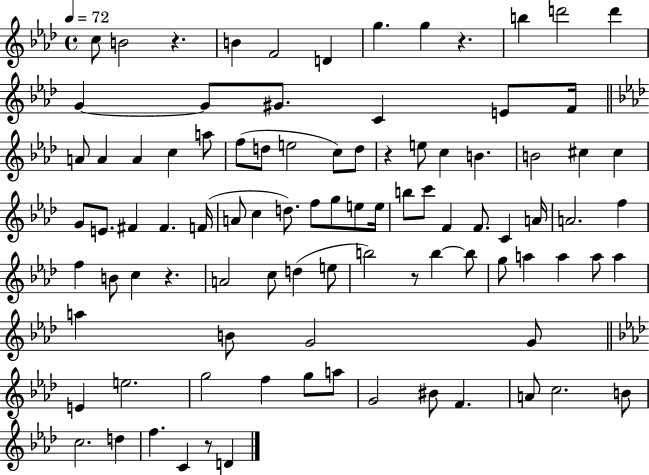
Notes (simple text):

C5/e B4/h R/q. B4/q F4/h D4/q G5/q. G5/q R/q. B5/q D6/h D6/q G4/q G4/e G#4/e. C4/q E4/e F4/s A4/e A4/q A4/q C5/q A5/e F5/e D5/e E5/h C5/e D5/e R/q E5/e C5/q B4/q. B4/h C#5/q C#5/q G4/e E4/e. F#4/q F#4/q. F4/s A4/e C5/q D5/e. F5/e G5/e E5/e E5/s B5/e C6/e F4/q F4/e. C4/q A4/s A4/h. F5/q F5/q B4/e C5/q R/q. A4/h C5/e D5/q E5/e B5/h R/e B5/q B5/e G5/e A5/q A5/q A5/e A5/q A5/q B4/e G4/h G4/e E4/q E5/h. G5/h F5/q G5/e A5/e G4/h B#4/e F4/q. A4/e C5/h. B4/e C5/h. D5/q F5/q. C4/q R/e D4/q